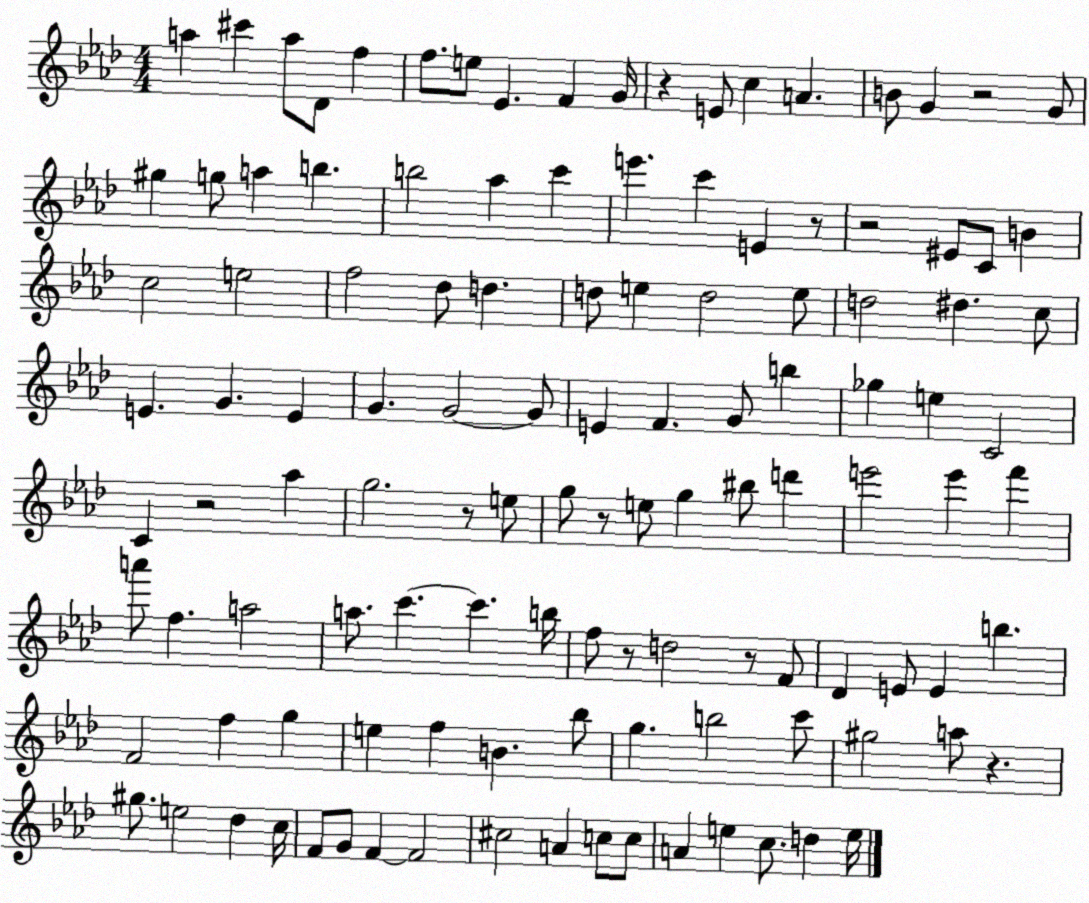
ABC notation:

X:1
T:
M:4/4
L:1/8
K:Ab
=a2 ^c'2 =a D f2 | f3/2 =e _E3 F2 G/2 | z2 =E c2 =A3 | =B G2 z4 G |
^g2 =g =a2 =b3 | =b4 a2 c'2 | =e'3 c'2 =E2 z | z4 ^E C =B2 |
c4 =e4 | f4 d =d3 | =d =e2 =d4 =e | =d4 ^d3 c |
=E3 G3 =E2 | G3 G4- G | =E2 F3 G =b2 | _g2 =e2 C4 |
C2 z4 a2 | g6 z =e | g z =e g2 ^b =d'2 | =e'4 =e'2 f'2 |
=a' f3 =a4 | =a3/2 c'3- c'3 =b/2 | f z =d4 z F | D2 =E =E2 =b3 |
F4 f2 g2 | =e2 f2 =B3 _b | g3 =b4 c' | ^g4 =a z3 |
^g3/2 =e4 d2 c/2 | F G F2- F4 | ^c4 =A2 =c =c | =A2 =e2 c3/2 =d2 =e/2 |]